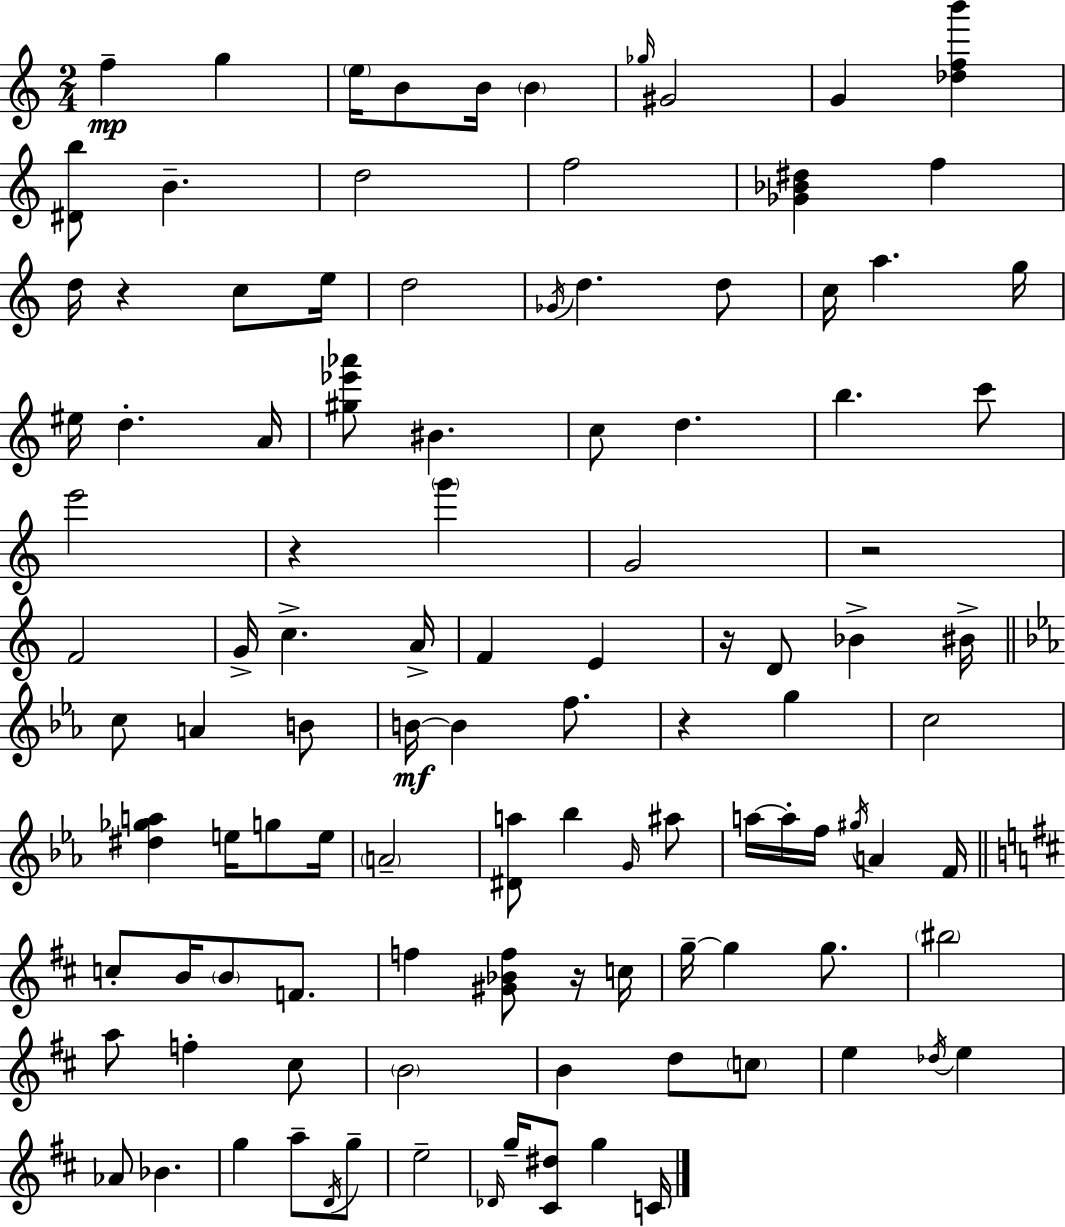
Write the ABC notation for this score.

X:1
T:
M:2/4
L:1/8
K:C
!mp!!tenuto!f2 g2 | e/2 B B/2 B2 | {_g/2} ^G4 | G2 [_dfb']2 |
[^Db] !tenuto!B3 | d4 | f4 | [_G_B^d]2 f2 |
d/2 z2 c e/2 | d4 | {/_G/2} d3 d | c/2 a3 g/2 |
^e/2 .d3 A/2 | [^g_e'_a'] ^B3 | c d3 | b3 c' |
e'4 | z2 g'2 | G4 | z4 |
F4 | !accent!G/2 !accent!c3 !accent!A/2 | F2 E2 | z/2 D !accent!_B2 !accent!^B/2 ||
K:Eb
c =A2 =B | !mf!=B/2- =B2 f3/2 | z2 g2 | c4 |
[^d_g=a]2 =e/2 =g =e/2 | !tenuto!=A4 | [^D=a] b2 {G/2} ^a | =a/2- .=a/2 f/2 {/^g/2} =A2 F/2 ||
K:D
.=c B/2 B =F3/2 | =f2 [^G_B=f] z/2 =c/2 | !tenuto!g/2- g2 g3/2 | ^b4 |
a .=f2 c | B4 | B2 d =c | e2 {/_d/2} e2 |
_A _B3 | g2 !tenuto!a {/D/2} !tenuto!g | !tenuto!e4 | {_D/2} !tenuto!g/2 [C^d] g2 =C/2 |]